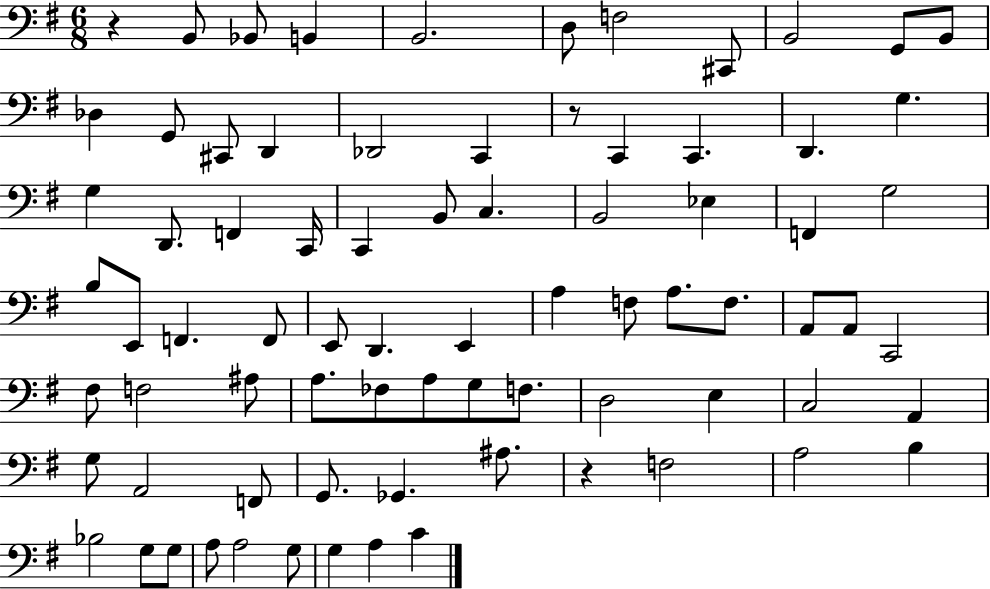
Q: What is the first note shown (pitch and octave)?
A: B2